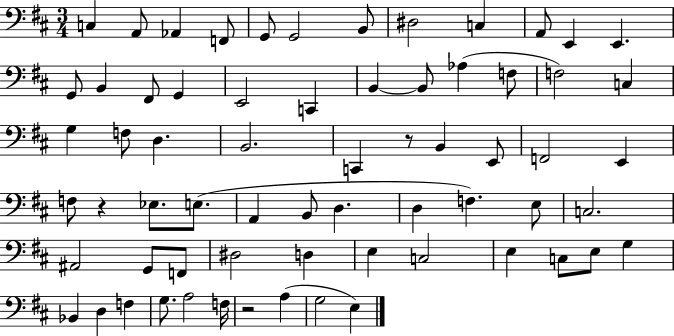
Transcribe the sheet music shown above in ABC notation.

X:1
T:
M:3/4
L:1/8
K:D clef=bass
=C,2 A,, _A,,2 =F,, | G,, G,,4 B,, | ^D,4 =C,2 | A,, E,,2 E,,3 |
G,, B,,2 F,, G,,2 | E,,4 =C,,2 | B,,2- B,, (_A,2 =F, | =F,4) =C,2 |
G,2 =F, D,3 | B,,6 | =C,,2 z B,,2 E,, | =F,,4 E,,2 |
=F, z2 _E,3/2 (=E,3/2 | A,,2 B,, D,3 | D,2 =F,3) E, | =C,6 |
^A,,4 G,, =F,, | ^D,4 =D,2 | E,2 =C,4 | E,2 =C, E, G,2 |
_B,,2 D,2 =F,2 | G,3/2 A,4 =F,/2 | z4 (A,2 | G,4 E,2) |]